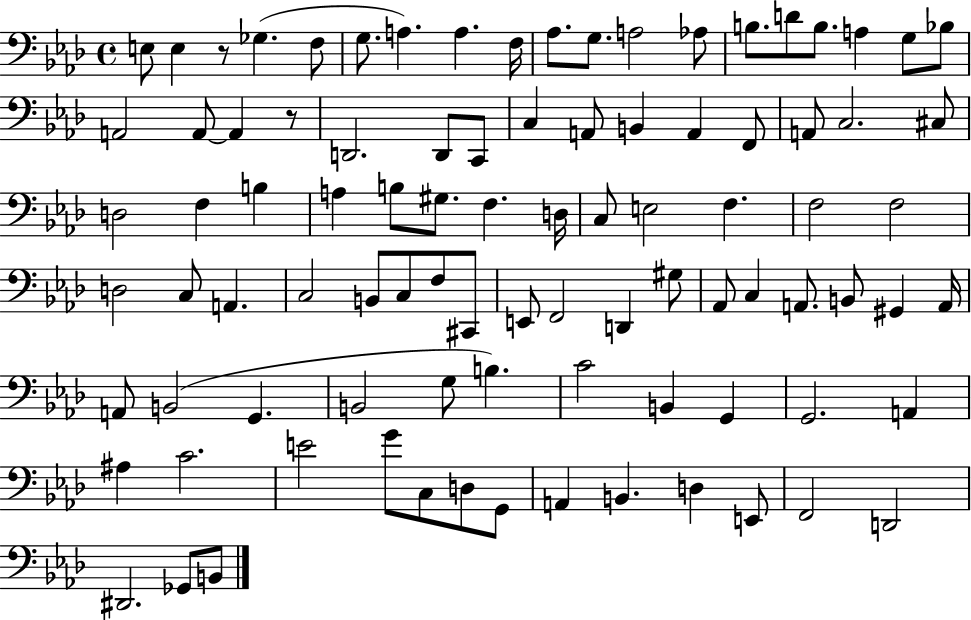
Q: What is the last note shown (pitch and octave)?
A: B2